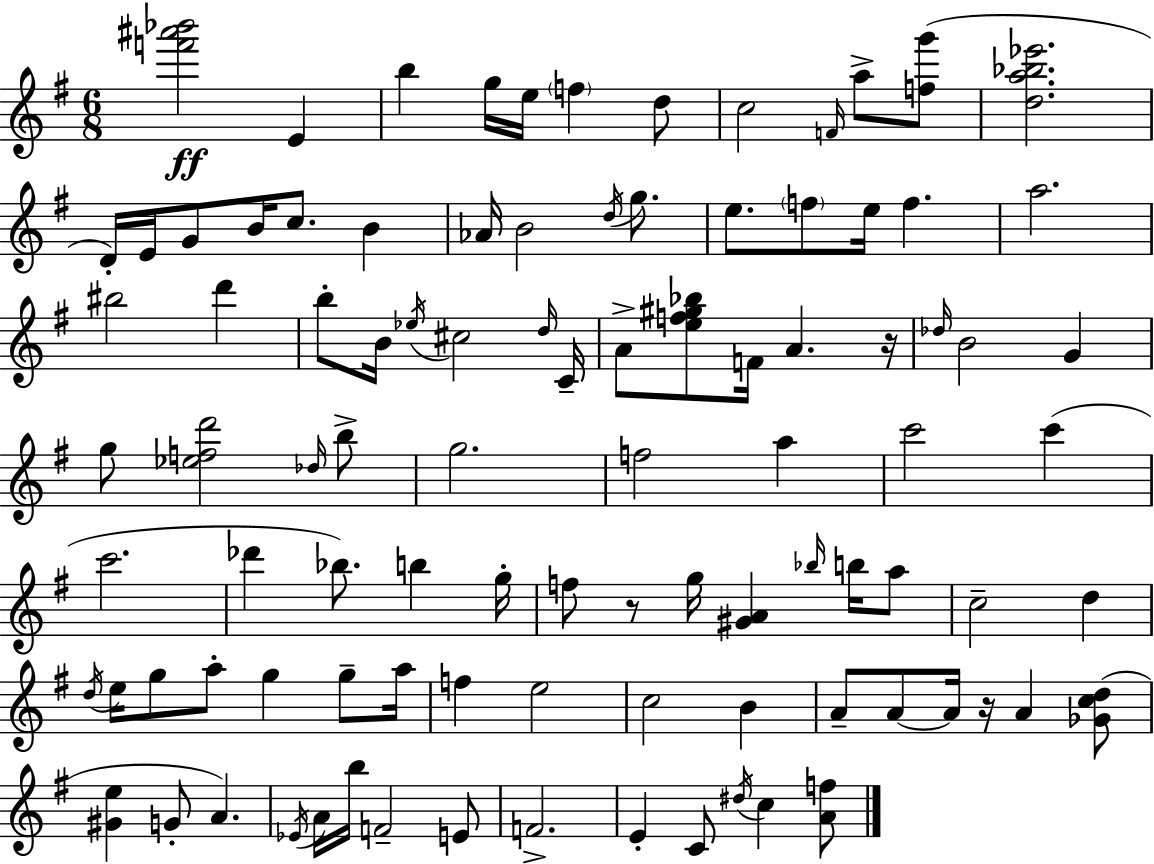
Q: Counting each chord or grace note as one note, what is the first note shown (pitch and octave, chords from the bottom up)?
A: [F6,A#6,Bb6]